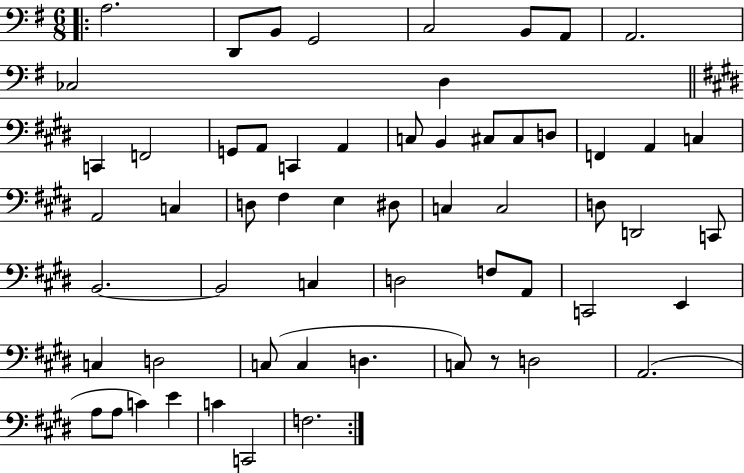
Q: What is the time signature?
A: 6/8